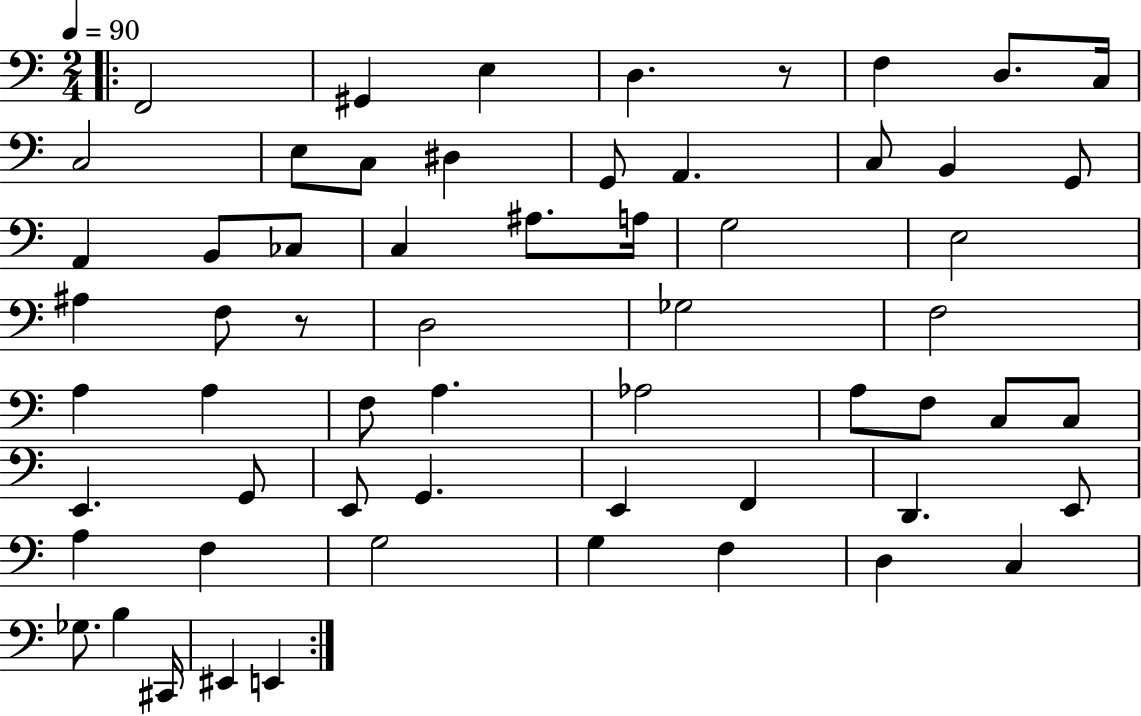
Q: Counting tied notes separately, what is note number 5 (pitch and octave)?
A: F3